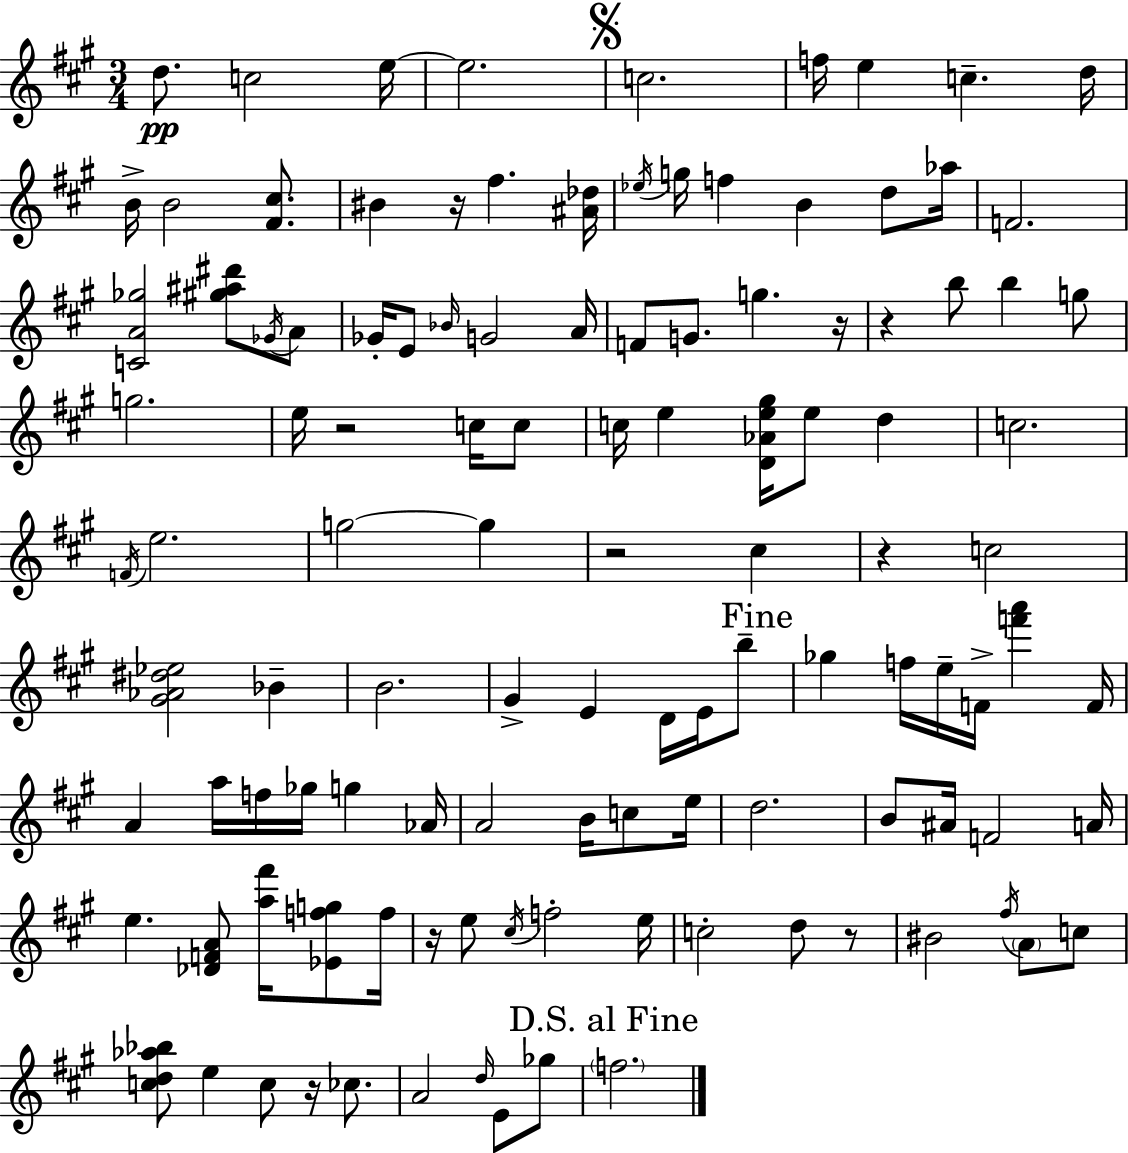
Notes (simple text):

D5/e. C5/h E5/s E5/h. C5/h. F5/s E5/q C5/q. D5/s B4/s B4/h [F#4,C#5]/e. B#4/q R/s F#5/q. [A#4,Db5]/s {Eb5/s} G5/s F5/q B4/q D5/e Ab5/s F4/h. [C4,A4,Gb5]/h [G#5,A#5,D#6]/e {Gb4/s} A4/e Gb4/s E4/e {Bb4/s} G4/h A4/s F4/e G4/e. G5/q. R/s R/q B5/e B5/q G5/e G5/h. E5/s R/h C5/s C5/e C5/s E5/q [D4,Ab4,E5,G#5]/s E5/e D5/q C5/h. {F4/s} E5/h. G5/h G5/q R/h C#5/q R/q C5/h [G#4,Ab4,D#5,Eb5]/h Bb4/q B4/h. G#4/q E4/q D4/s E4/s B5/e Gb5/q F5/s E5/s F4/s [F6,A6]/q F4/s A4/q A5/s F5/s Gb5/s G5/q Ab4/s A4/h B4/s C5/e E5/s D5/h. B4/e A#4/s F4/h A4/s E5/q. [Db4,F4,A4]/e [A5,F#6]/s [Eb4,F5,G5]/e F5/s R/s E5/e {C#5/s} F5/h E5/s C5/h D5/e R/e B#4/h {F#5/s} A4/e C5/e [C5,D5,Ab5,Bb5]/e E5/q C5/e R/s Cb5/e. A4/h {D5/s} E4/e Gb5/e F5/h.